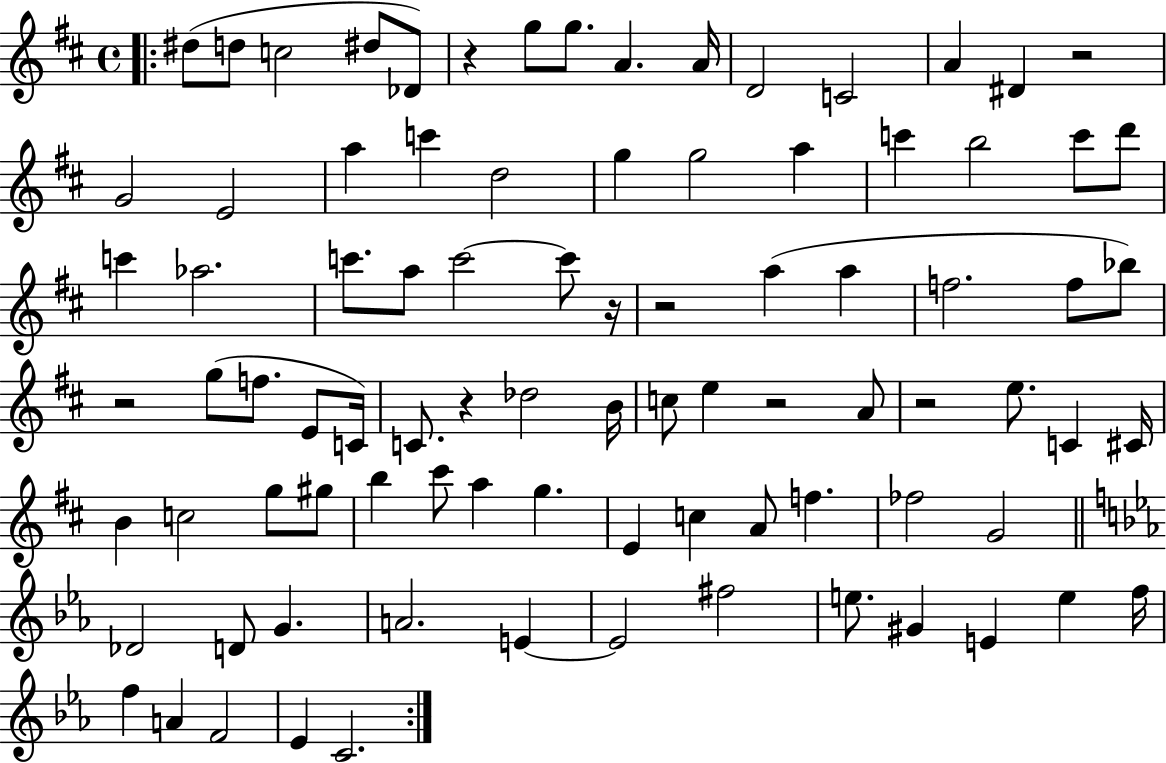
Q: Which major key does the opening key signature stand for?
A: D major